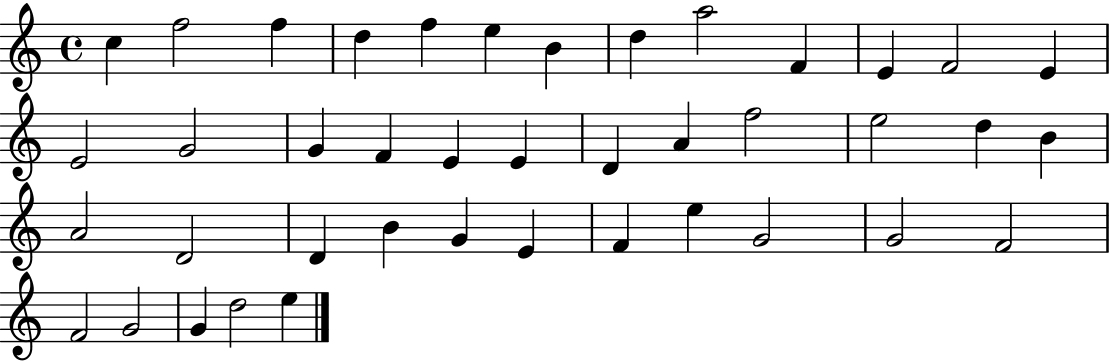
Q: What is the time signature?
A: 4/4